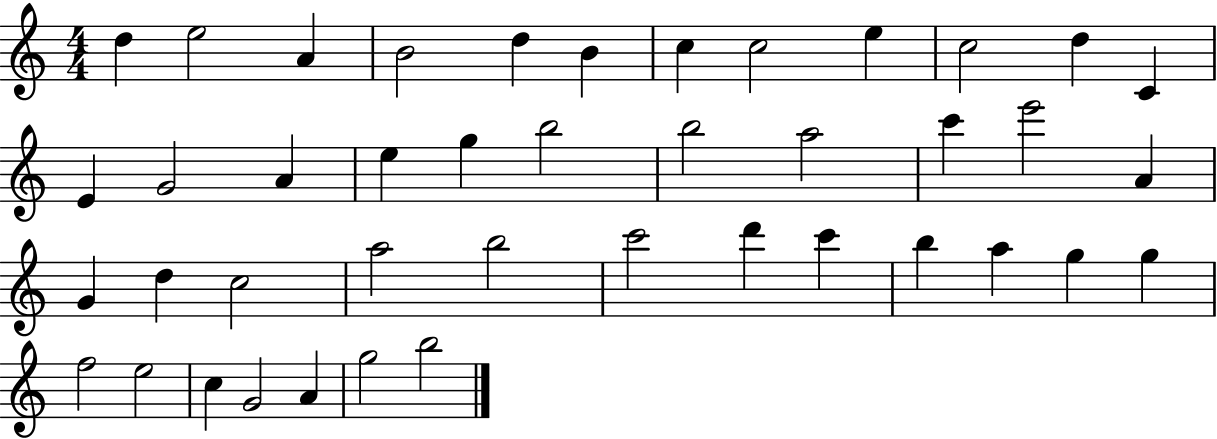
D5/q E5/h A4/q B4/h D5/q B4/q C5/q C5/h E5/q C5/h D5/q C4/q E4/q G4/h A4/q E5/q G5/q B5/h B5/h A5/h C6/q E6/h A4/q G4/q D5/q C5/h A5/h B5/h C6/h D6/q C6/q B5/q A5/q G5/q G5/q F5/h E5/h C5/q G4/h A4/q G5/h B5/h